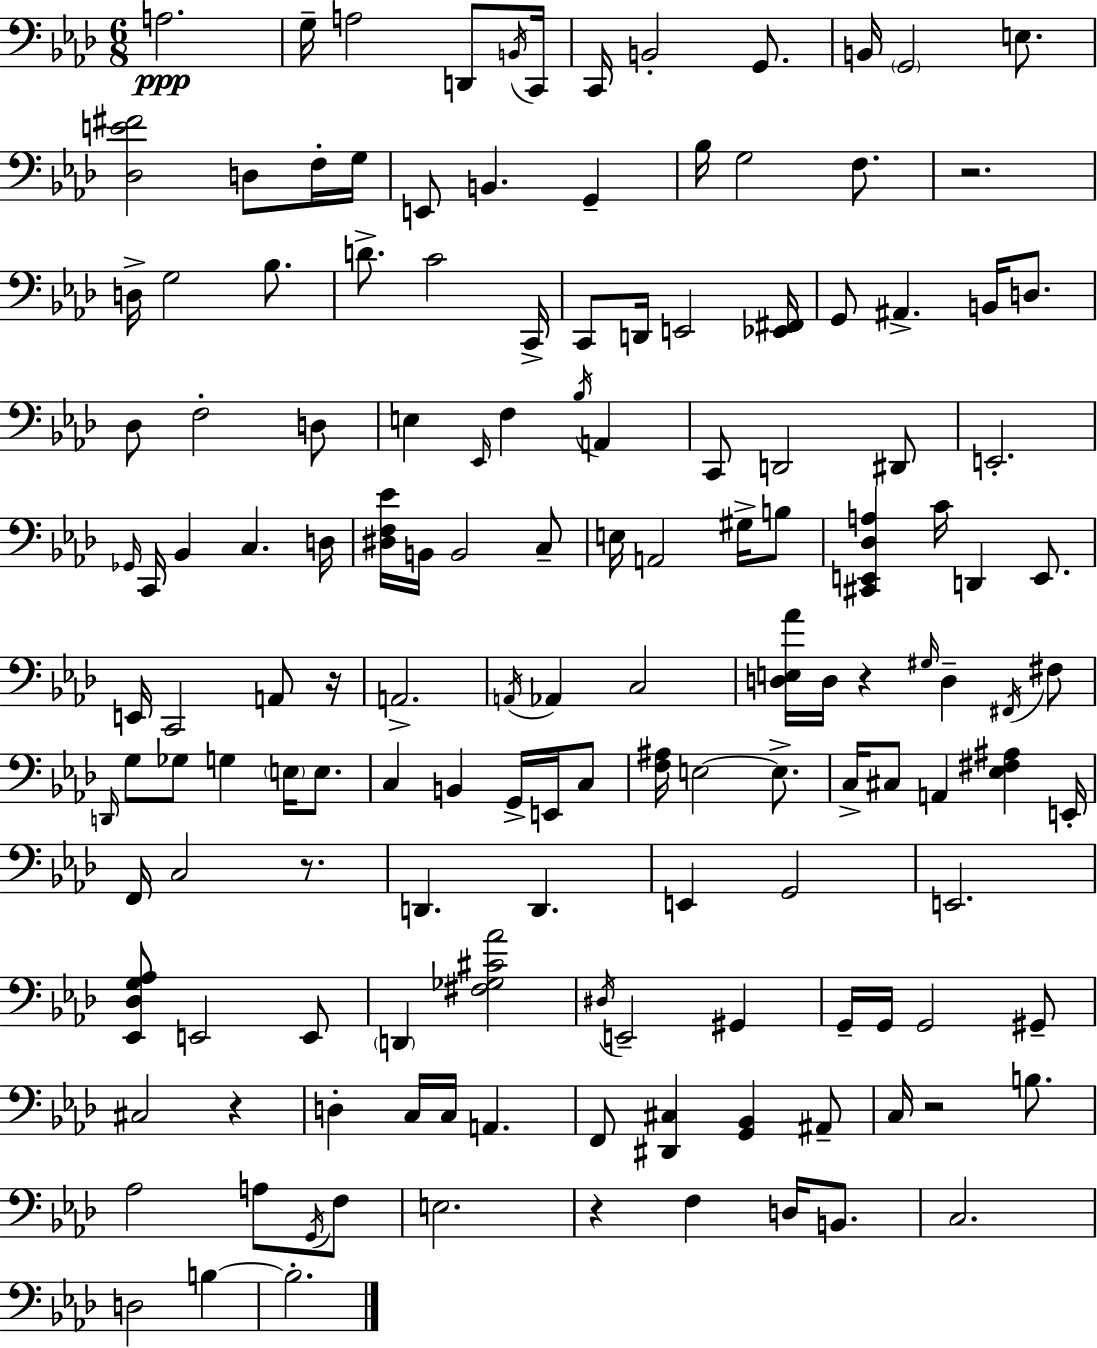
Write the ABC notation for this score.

X:1
T:
M:6/8
L:1/8
K:Ab clef=bass
!ppp!=A,6 | !tenuto!G,/2 =A,4 =D,, {/=B,,/2} C,,/2 | C,,/2 .=B,,4 G,,3/2 | =B,,/2 G,,4 =E,3/2 |
[D,=E^F]4 =D, .=F,/2 G,/2 | =E,, =B,,3 !tenuto!G,,2 | B,/2 G,4 F,3/2 | z6 |
!accent!=D,/2 G,4 B,3/2 | !accent!=D3/2 C4 !accent!C,,/2 | C,, =D,,/2 =E,,4 [_E,,^F,,]/2 | G,, !accent!^A,,3 =B,,/2 =D,3/2 |
D, .F,4 =D, | =E,2 {_E,,/2} F,2 {/B,/2} =A,,2 | C,, =D,,4 ^D,, | .=E,,6 |
{_G,,/2} C,,/2 B,,2 C,3 =D,/2 | [^D,F,E]/2 =B,,/2 =B,,4 !tenuto!C, | =E,/2 =A,,4 !accent!^G,/2 =B, | [^C,,=E,,D,=A,]2 =C/2 =D,,2 =E,,3/2 |
=E,,/2 C,,4 =A,, z/2 | !accent!=A,,6 | {/=A,,/2} _A,,2 C,4 | [=D,=E,A]/2 =D,/2 z2 {^G,/2} !tenuto!=D,2 {/^F,,/2} ^F, |
{=D,,/2} G, _G, =G,2 =E,/2 =E,3/2 | C,2 =B,,2 !accent!G,,/2 =E,,/2 C, | [F,^A,]/2 =E,4- !accent!=E,3/2 | !accent!C,/2 ^C, =A,,2 [E,^F,^A,]2 .=E,,/2 |
F,,/2 C,4 z3/2 | =D,,3 =D,,3 | =E,,2 G,,4 | =E,,6 |
[E,,D,G,A,] =E,,4 =E,, | =D,,2 [^F,_G,^CA]4 | {/^D,/2} !tenuto!=E,,4 ^G,,2 | !tenuto!G,,/2 G,,/2 G,,4 !tenuto!^G,, |
^C,4 z2 | .=D,2 C,/2 C,/2 =A,,3 | F,, [^D,,^C,]2 [G,,B,,]2 !tenuto!^A,, | C,/2 z4 =B,3/2 |
A,4 =A, {/G,,/2} F, | =E,6 | z2 F,2 =D,/2 =B,,3/2 | C,6 |
=D,4 =B,2- | .=B,6 |]